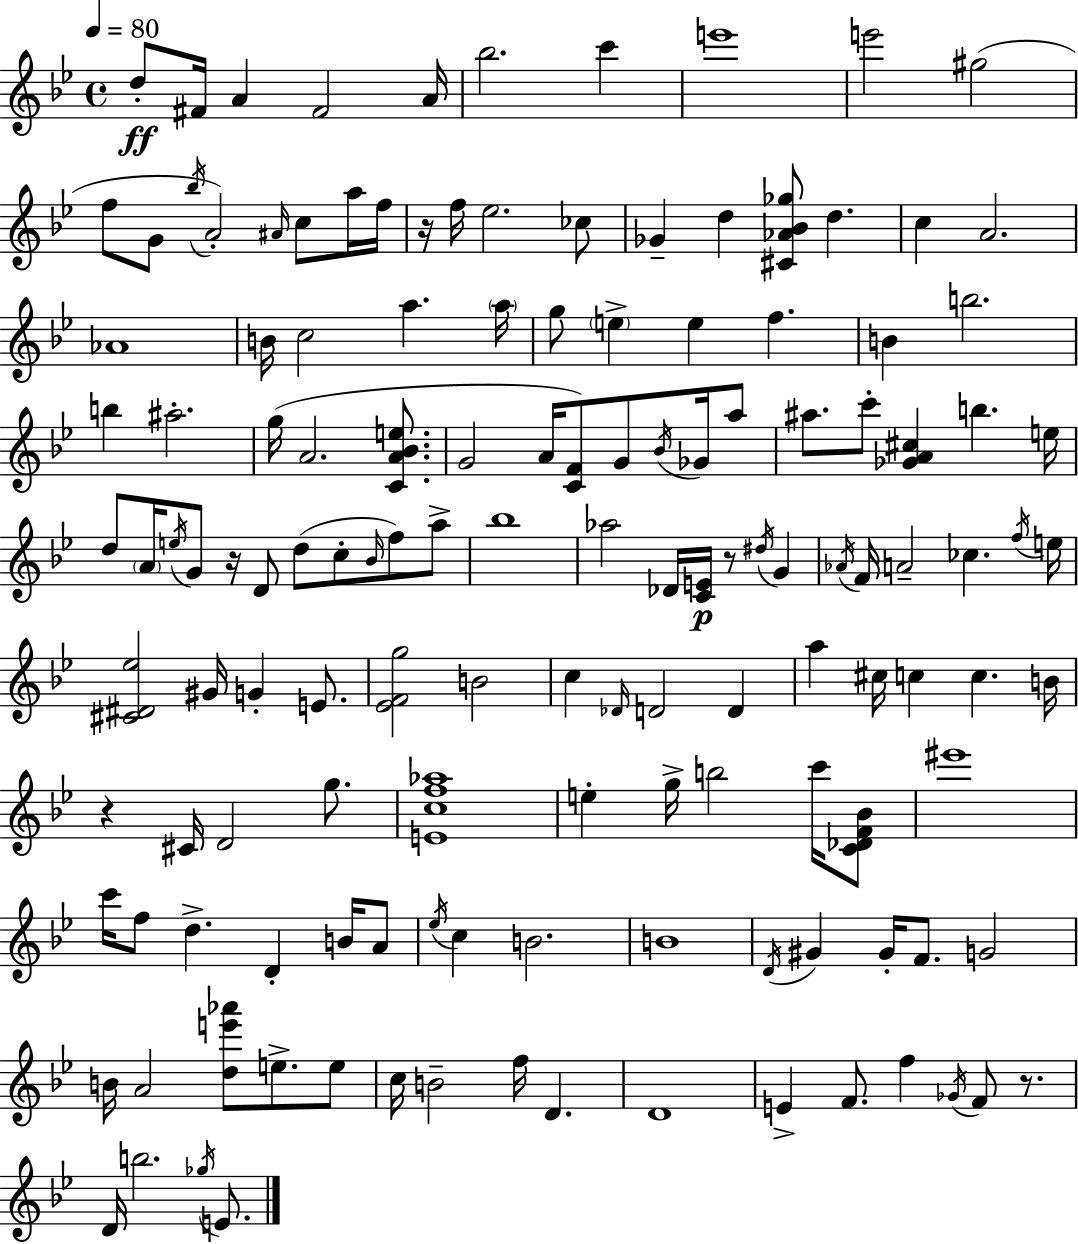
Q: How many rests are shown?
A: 5